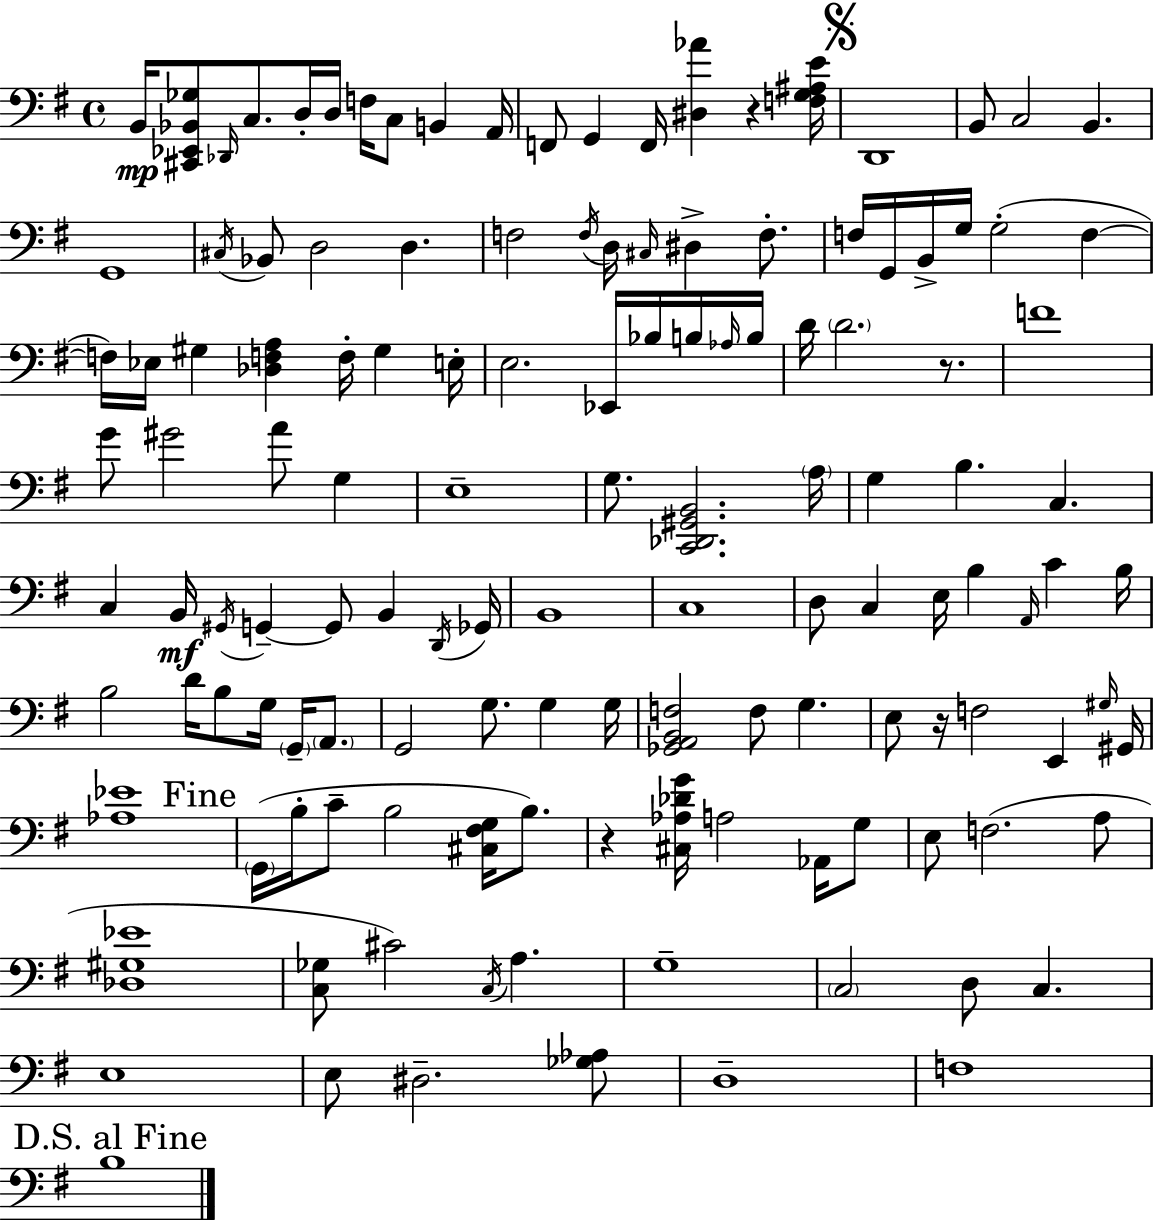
{
  \clef bass
  \time 4/4
  \defaultTimeSignature
  \key g \major
  b,16\mp <cis, ees, bes, ges>8 \grace { des,16 } c8. d16-. d16 f16 c8 b,4 a,16 | f,8 g,4 f,16 <dis aes'>4 r4 <f g ais e'>16 | \mark \markup { \musicglyph "scripts.segno" } d,1 | b,8 c2 b,4. | \break g,1 | \acciaccatura { cis16 } bes,8 d2 d4. | f2 \acciaccatura { f16 } d16 \grace { cis16 } dis4-> f8.-. | f16 g,16 b,16-> g16 g2-.( f4~ | \break f16) ees16 gis4 <des f a>4 f16-. gis4 e16-. | e2. ees,16 bes16 b16 \grace { aes16 } b16 | d'16 \parenthesize d'2. r8. | f'1 | \break g'8 gis'2 a'8 g4 | e1-- | g8. <c, des, gis, b,>2. \parenthesize a16 | g4 b4. c4. | \break c4 b,16\mf \acciaccatura { gis,16 } g,4--~ g,8 b,4 \acciaccatura { d,16 } ges,16 | b,1 | c1 | d8 c4 e16 b4 \grace { a,16 } c'4 b16 | \break b2 d'16 b8 g16 \parenthesize g,16-- \parenthesize a,8. | g,2 g8. g4 g16 | <ges, a, b, f>2 f8 g4. | e8 r16 f2 e,4 \grace { gis16 } gis,16 | \break <aes ees'>1 | \once \override Score.RehearsalMark.break-visibility = #begin-of-line-invisible \once \override Score.RehearsalMark.self-alignment-X = #RIGHT \mark "Fine" \parenthesize g,16( b16-. c'8-- b2 <cis fis g>16 b8.) | r4 <cis aes des' g'>16 a2 aes,16 g8 | e8 f2.( a8 | \break <des gis ees'>1 | <c ges>8 cis'2) \acciaccatura { c16 } a4. | g1-- | \parenthesize c2 d8 c4. | \break e1 | e8 dis2.-- <ges aes>8 | d1-- | f1 | \break b1 | \once \override Score.RehearsalMark.break-visibility = #begin-of-line-invisible \once \override Score.RehearsalMark.self-alignment-X = #RIGHT \mark "D.S. al Fine" \bar "|."
}